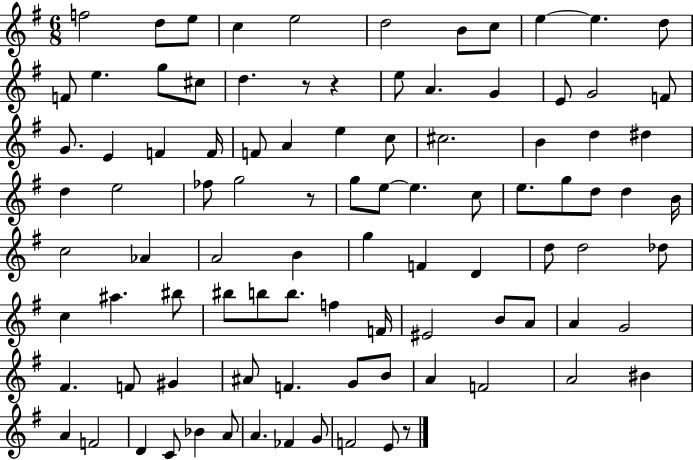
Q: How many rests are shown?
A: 4